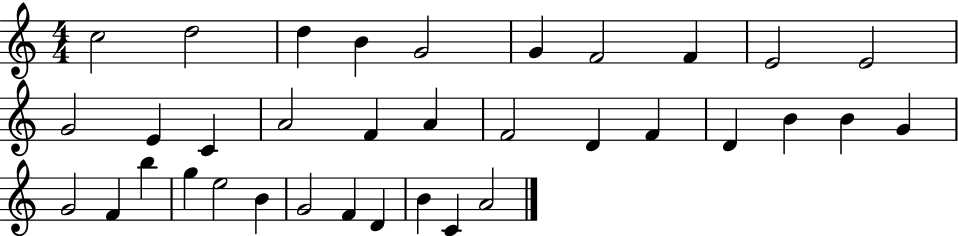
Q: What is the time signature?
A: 4/4